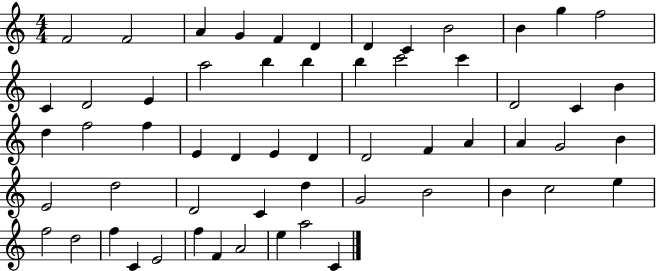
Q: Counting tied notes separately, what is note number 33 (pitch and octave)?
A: F4